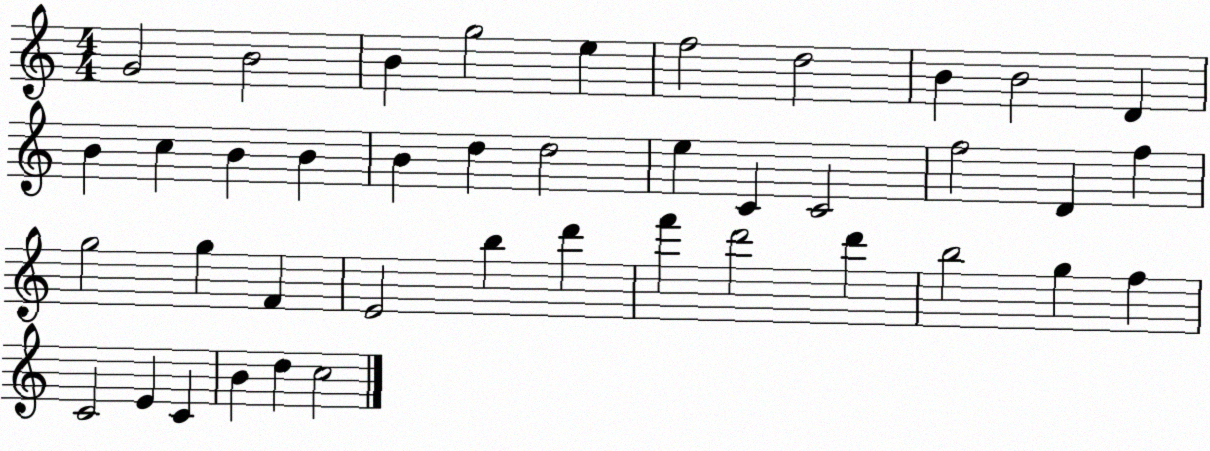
X:1
T:
M:4/4
L:1/8
K:C
G4 B4 | B2 g4 e2 | f4 d4 | B2 B4 D2 |
B2 c2 B2 B2 | B2 d2 d4 | e2 C2 C4 | f4 D2 f2 |
g4 g2 F2 | E4 b2 d'2 | f'2 d'4 d'2 | b4 g2 f2 |
C4 E2 C2 | B2 d2 c4 |]